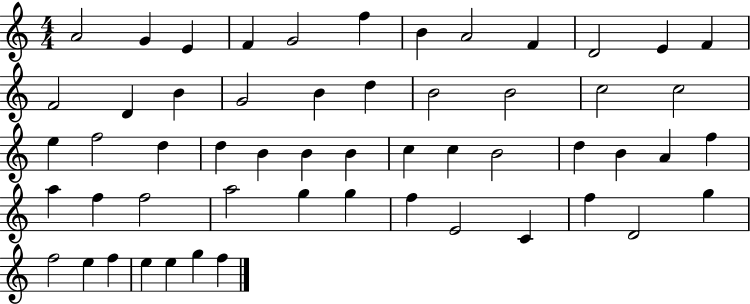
X:1
T:
M:4/4
L:1/8
K:C
A4 G2 E2 | F2 G4 f2 | B2 A4 F2 | D4 E2 F2 |
F4 D2 B2 | G4 B2 d2 | B4 B4 | c4 c4 |
e2 f4 d2 | d2 B2 B2 B2 | c2 c2 B4 | d2 B2 A2 f2 |
a2 f2 f4 | a4 g2 g2 | f2 E4 C2 | f2 D4 g2 |
f4 e2 f2 | e2 e2 g2 f2 |]